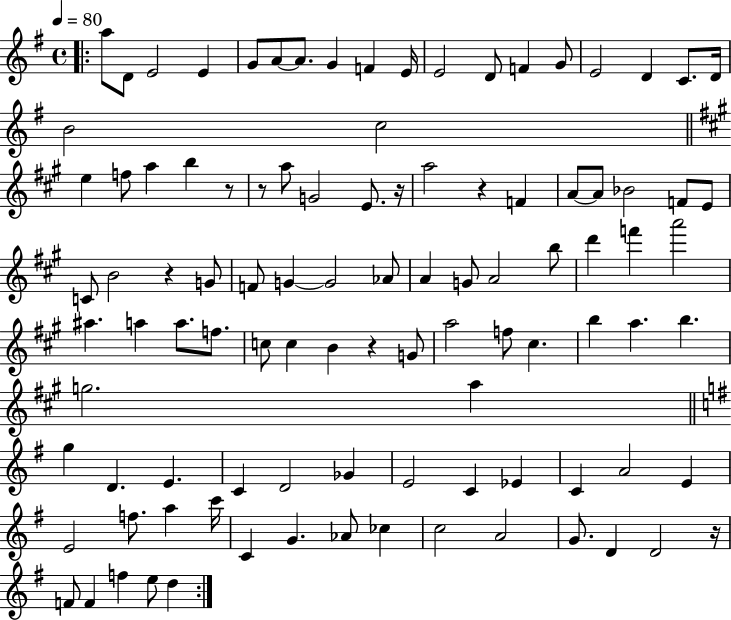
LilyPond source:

{
  \clef treble
  \time 4/4
  \defaultTimeSignature
  \key g \major
  \tempo 4 = 80
  \repeat volta 2 { \bar ".|:" a''8 d'8 e'2 e'4 | g'8 a'8~ a'8. g'4 f'4 e'16 | e'2 d'8 f'4 g'8 | e'2 d'4 c'8. d'16 | \break b'2 c''2 | \bar "||" \break \key a \major e''4 f''8 a''4 b''4 r8 | r8 a''8 g'2 e'8. r16 | a''2 r4 f'4 | a'8~ a'8 bes'2 f'8 e'8 | \break c'8 b'2 r4 g'8 | f'8 g'4~ g'2 aes'8 | a'4 g'8 a'2 b''8 | d'''4 f'''4 a'''2 | \break ais''4. a''4 a''8. f''8. | c''8 c''4 b'4 r4 g'8 | a''2 f''8 cis''4. | b''4 a''4. b''4. | \break g''2. a''4 | \bar "||" \break \key g \major g''4 d'4. e'4. | c'4 d'2 ges'4 | e'2 c'4 ees'4 | c'4 a'2 e'4 | \break e'2 f''8. a''4 c'''16 | c'4 g'4. aes'8 ces''4 | c''2 a'2 | g'8. d'4 d'2 r16 | \break f'8 f'4 f''4 e''8 d''4 | }
}